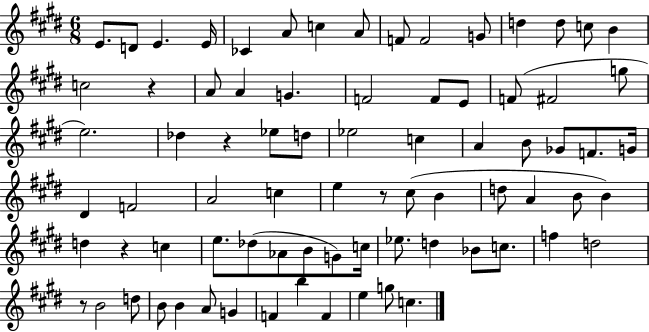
E4/e. D4/e E4/q. E4/s Cb4/q A4/e C5/q A4/e F4/e F4/h G4/e D5/q D5/e C5/e B4/q C5/h R/q A4/e A4/q G4/q. F4/h F4/e E4/e F4/e F#4/h G5/e E5/h. Db5/q R/q Eb5/e D5/e Eb5/h C5/q A4/q B4/e Gb4/e F4/e. G4/s D#4/q F4/h A4/h C5/q E5/q R/e C#5/e B4/q D5/e A4/q B4/e B4/q D5/q R/q C5/q E5/e. Db5/e Ab4/e B4/e G4/e C5/s Eb5/e. D5/q Bb4/e C5/e. F5/q D5/h R/e B4/h D5/e B4/e B4/q A4/e G4/q F4/q B5/q F4/q E5/q G5/e C5/q.